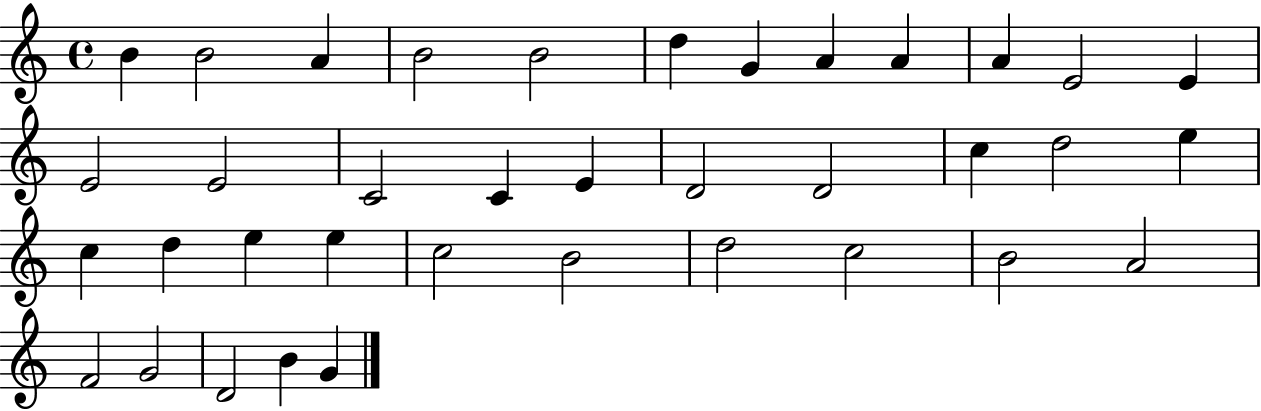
{
  \clef treble
  \time 4/4
  \defaultTimeSignature
  \key c \major
  b'4 b'2 a'4 | b'2 b'2 | d''4 g'4 a'4 a'4 | a'4 e'2 e'4 | \break e'2 e'2 | c'2 c'4 e'4 | d'2 d'2 | c''4 d''2 e''4 | \break c''4 d''4 e''4 e''4 | c''2 b'2 | d''2 c''2 | b'2 a'2 | \break f'2 g'2 | d'2 b'4 g'4 | \bar "|."
}